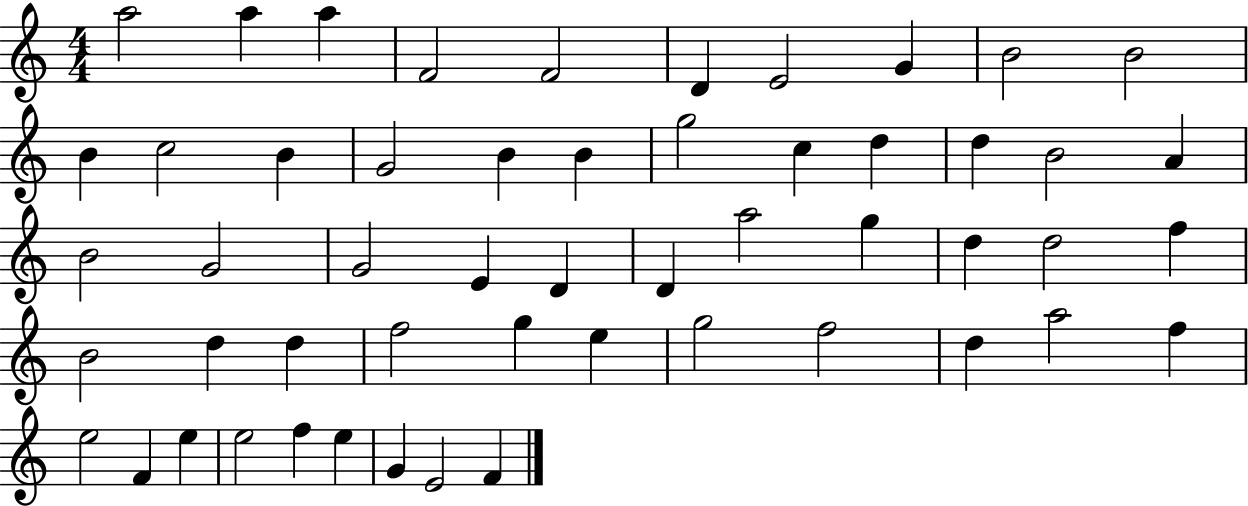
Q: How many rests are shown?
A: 0